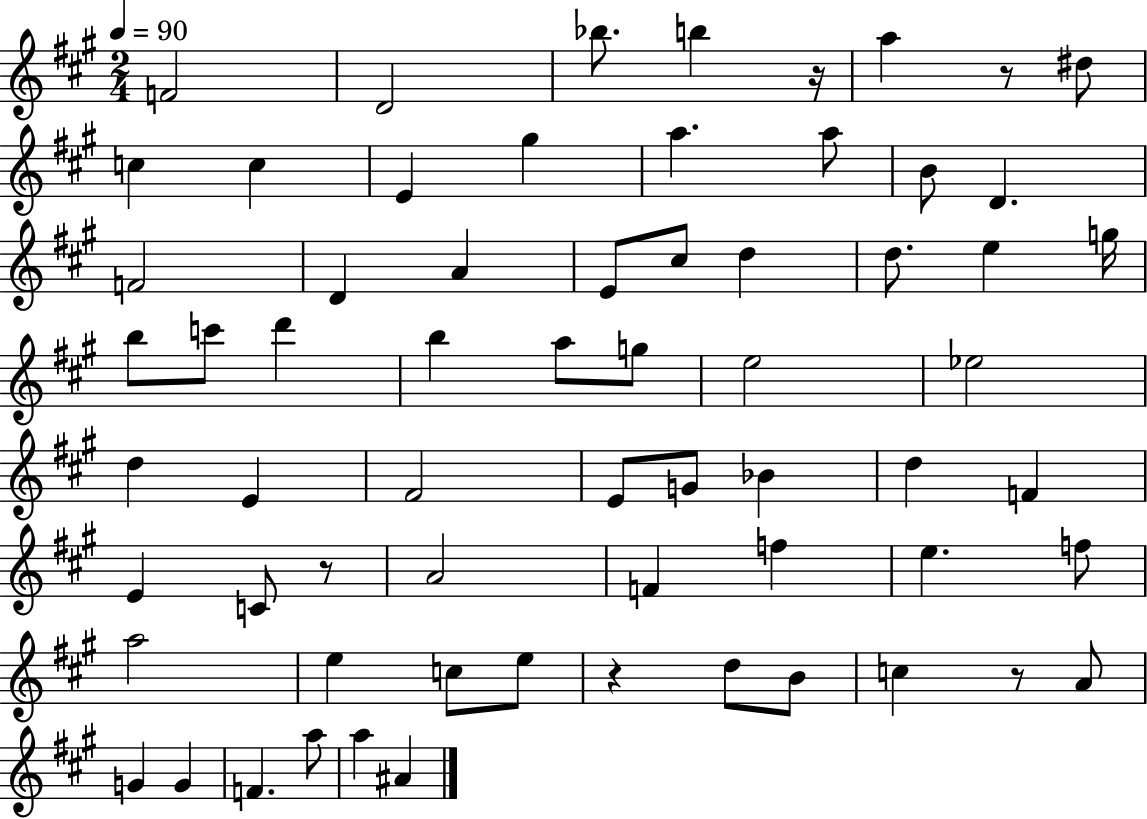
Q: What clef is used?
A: treble